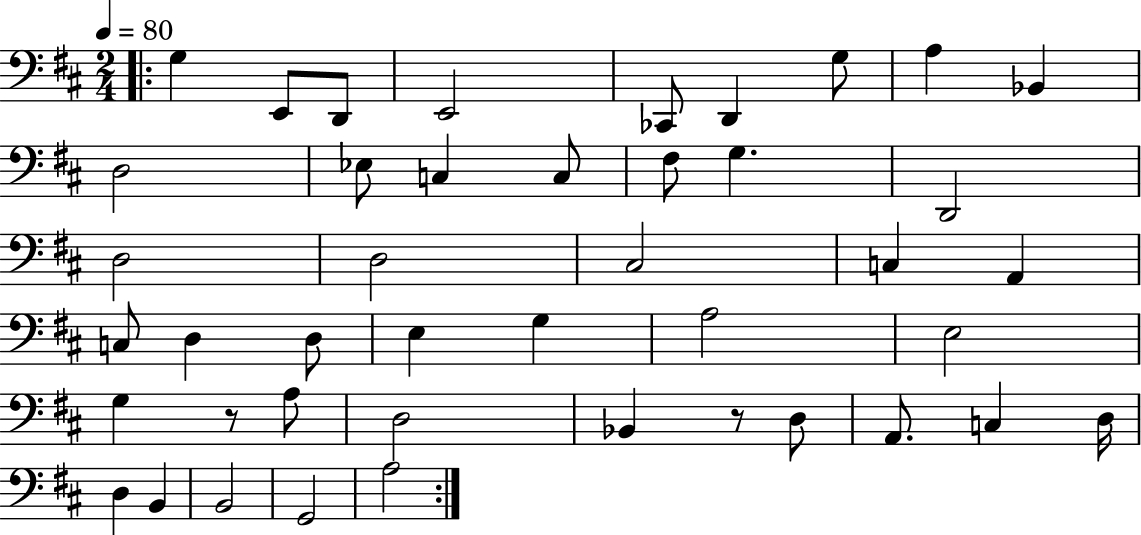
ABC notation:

X:1
T:
M:2/4
L:1/8
Q:1/4=80
K:D clef=bass
|: G,2 E,, D,, | E,,4 | _C,, D,,2 G, | A,2 _B,,2 |
D,4 | _E, =C,2 =C, | F, G,3 | D,,4 |
D,4 | D,4 | C,4 | =C,2 A,,2 |
=C, D,2 D, | E,2 G,2 | A,4 | E,4 |
G,2 z A, | D,4 | _B,,2 z D, | A,,3/2 =C,2 D,/2 |
D,2 B,,2 | B,,4 | G,,4 | A,4 :|